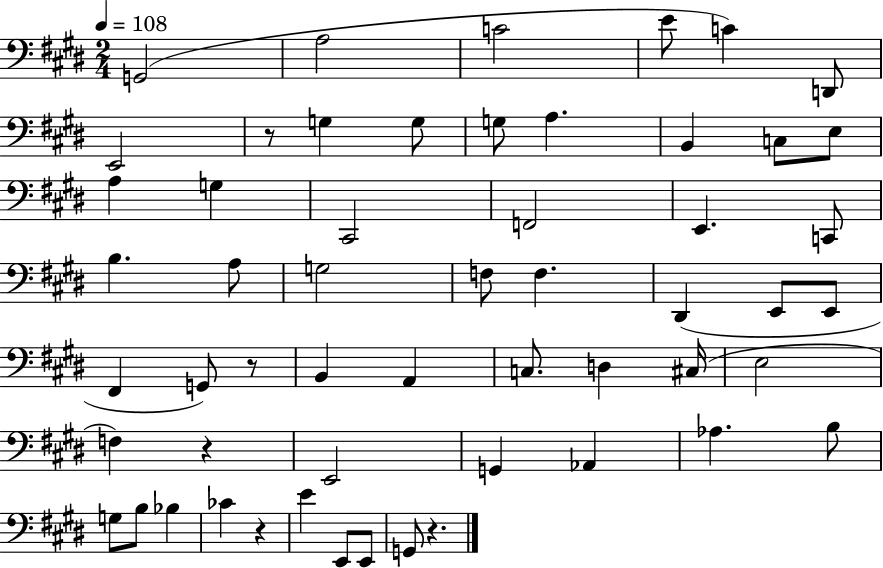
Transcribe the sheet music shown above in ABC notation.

X:1
T:
M:2/4
L:1/8
Q:1/4=108
K:E clef=bass
(=G,,4 | A,4 | =C4 | E =C2) =D,, |
E,,4 | z =G,2 =G, | =G, A,3 | B,,2 =C, E, |
A,2 =G,2 | C,,4 | =F,,4 | E,,3 =C,, |
B,3 A, | =G,4 | =F, =F,3 | (D,,2 E,, E,, |
F,,2 =G,,) z | B,,2 A,,2 | =C,3/2 =D,2 (^C,/2 | E,4 |
=F,2) z2 | E,,4 | =G,,2 _A,,2 | _A,3 B, |
=G, B, _B,2 | _C2 z2 | E2 E,, E,, | =G,, z3 |]